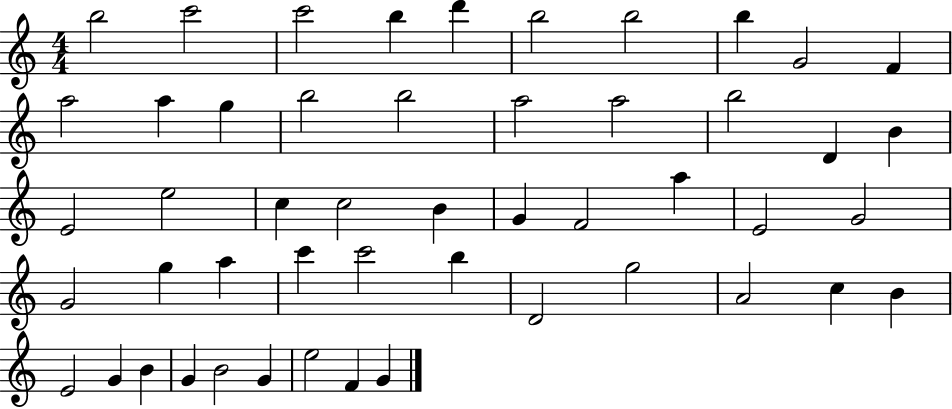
X:1
T:
M:4/4
L:1/8
K:C
b4 c'4 | c'4 b2 d'2 | b4 b4 | b2 G4 F2 |
a4 a2 g2 | b4 b4 | a4 a4 | b4 D2 B2 |
E4 e4 | c2 c4 B2 | G2 F4 a2 | E4 G4 |
G4 g2 a2 | c'2 c'4 b2 | D4 g4 | A4 c2 B2 |
E4 G2 B2 | G2 B4 G2 | e4 F2 G2 |]